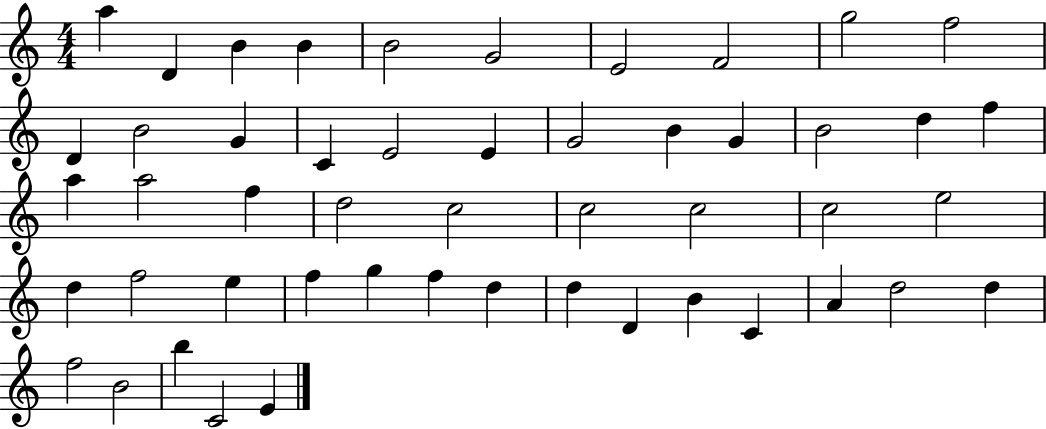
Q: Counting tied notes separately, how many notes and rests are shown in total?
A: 50